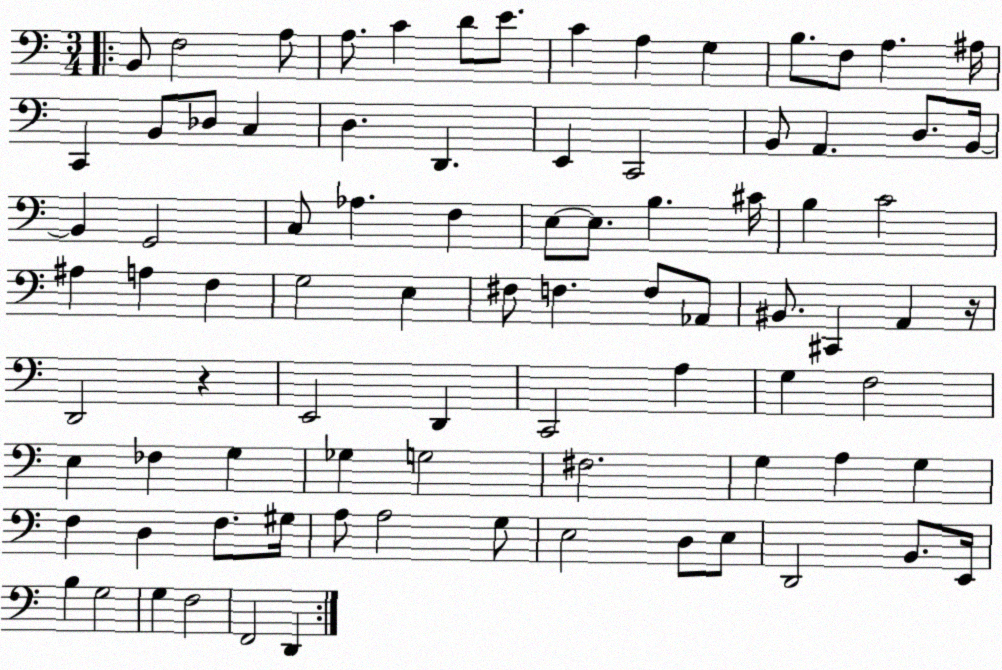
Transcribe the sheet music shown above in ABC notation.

X:1
T:
M:3/4
L:1/8
K:C clef=bass
|: B,, F,4 A, | A,3/2 C2 D E3/2 | C2 A,2 G,2 | B,3/2 F, A,3 ^A,/2 |
C,,2 B,, _D, C,2 | D,3 D,,3 | E,,2 C,,4 | B,, A,,3 D,3/2 B,,/2- |
B,,2 G,,4 | C, _A,3 F,2 | E,- E,3/2 B,3 ^C/2 | B,2 C4 |
^A,2 =A,2 F,2 | G,4 E,2 | ^F, =F,3 =F, _A,, | ^B,,3/2 ^C,,2 A,,2 z/2 |
D,,4 z2 | E,,4 D,,2 | C,,4 A,2 | G,2 F,4 |
E,2 _F,2 G,2 | _G,2 =G,4 | ^F,6 | G,2 A,2 G,2 |
F,2 D,2 F,3/2 ^G,/2 | A, A,4 G, | E,4 D, E, | D,,4 B,,3/2 E,,/2 |
B,2 G,4 | G,2 F,4 | F,,4 D,,2 :|